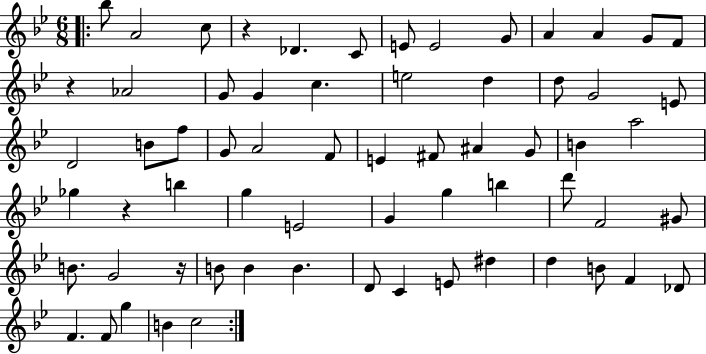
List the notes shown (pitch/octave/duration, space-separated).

Bb5/e A4/h C5/e R/q Db4/q. C4/e E4/e E4/h G4/e A4/q A4/q G4/e F4/e R/q Ab4/h G4/e G4/q C5/q. E5/h D5/q D5/e G4/h E4/e D4/h B4/e F5/e G4/e A4/h F4/e E4/q F#4/e A#4/q G4/e B4/q A5/h Gb5/q R/q B5/q G5/q E4/h G4/q G5/q B5/q D6/e F4/h G#4/e B4/e. G4/h R/s B4/e B4/q B4/q. D4/e C4/q E4/e D#5/q D5/q B4/e F4/q Db4/e F4/q. F4/e G5/q B4/q C5/h